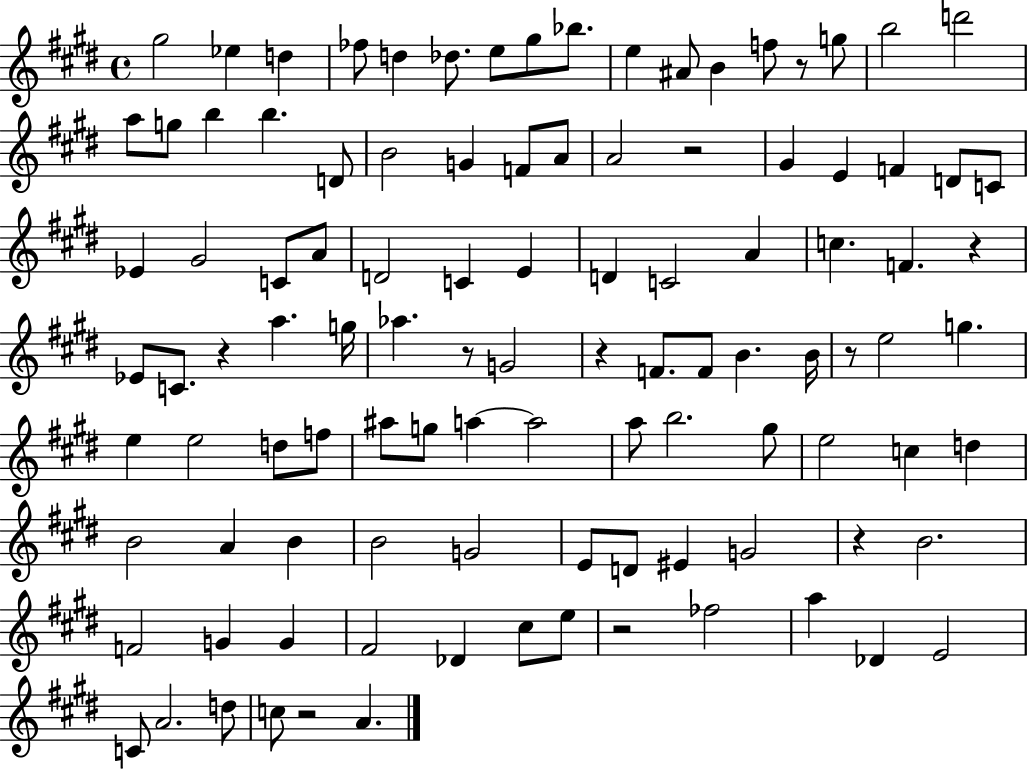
{
  \clef treble
  \time 4/4
  \defaultTimeSignature
  \key e \major
  gis''2 ees''4 d''4 | fes''8 d''4 des''8. e''8 gis''8 bes''8. | e''4 ais'8 b'4 f''8 r8 g''8 | b''2 d'''2 | \break a''8 g''8 b''4 b''4. d'8 | b'2 g'4 f'8 a'8 | a'2 r2 | gis'4 e'4 f'4 d'8 c'8 | \break ees'4 gis'2 c'8 a'8 | d'2 c'4 e'4 | d'4 c'2 a'4 | c''4. f'4. r4 | \break ees'8 c'8. r4 a''4. g''16 | aes''4. r8 g'2 | r4 f'8. f'8 b'4. b'16 | r8 e''2 g''4. | \break e''4 e''2 d''8 f''8 | ais''8 g''8 a''4~ a''2 | a''8 b''2. gis''8 | e''2 c''4 d''4 | \break b'2 a'4 b'4 | b'2 g'2 | e'8 d'8 eis'4 g'2 | r4 b'2. | \break f'2 g'4 g'4 | fis'2 des'4 cis''8 e''8 | r2 fes''2 | a''4 des'4 e'2 | \break c'8 a'2. d''8 | c''8 r2 a'4. | \bar "|."
}